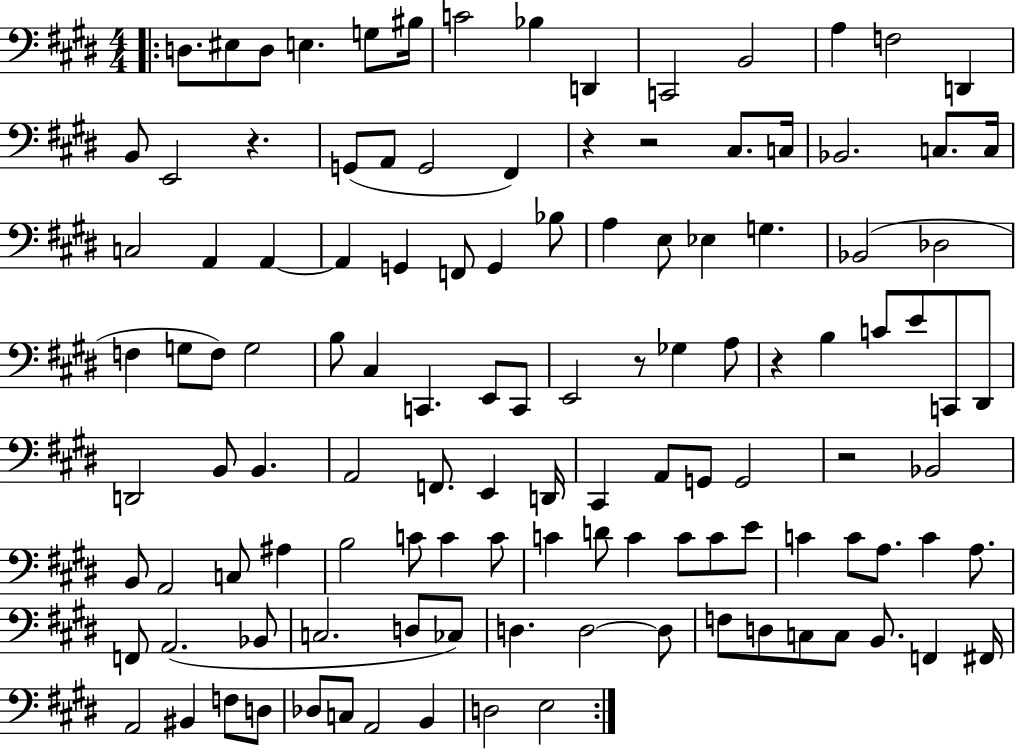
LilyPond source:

{
  \clef bass
  \numericTimeSignature
  \time 4/4
  \key e \major
  \repeat volta 2 { \bar ".|:" d8. eis8 d8 e4. g8 bis16 | c'2 bes4 d,4 | c,2 b,2 | a4 f2 d,4 | \break b,8 e,2 r4. | g,8( a,8 g,2 fis,4) | r4 r2 cis8. c16 | bes,2. c8. c16 | \break c2 a,4 a,4~ | a,4 g,4 f,8 g,4 bes8 | a4 e8 ees4 g4. | bes,2( des2 | \break f4 g8 f8) g2 | b8 cis4 c,4. e,8 c,8 | e,2 r8 ges4 a8 | r4 b4 c'8 e'8 c,8 dis,8 | \break d,2 b,8 b,4. | a,2 f,8. e,4 d,16 | cis,4 a,8 g,8 g,2 | r2 bes,2 | \break b,8 a,2 c8 ais4 | b2 c'8 c'4 c'8 | c'4 d'8 c'4 c'8 c'8 e'8 | c'4 c'8 a8. c'4 a8. | \break f,8 a,2.( bes,8 | c2. d8 ces8) | d4. d2~ d8 | f8 d8 c8 c8 b,8. f,4 fis,16 | \break a,2 bis,4 f8 d8 | des8 c8 a,2 b,4 | d2 e2 | }
}